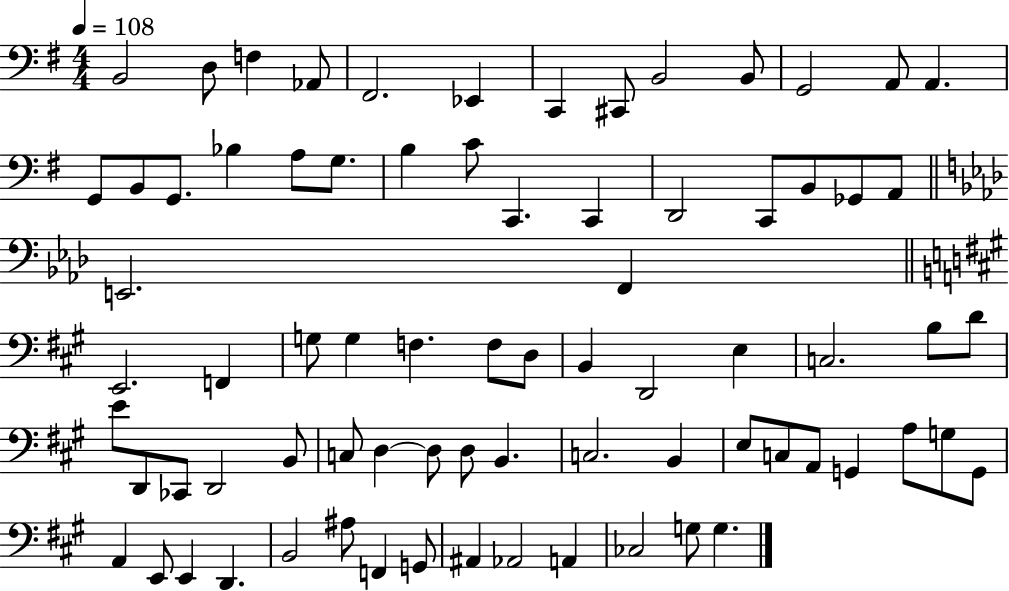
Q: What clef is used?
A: bass